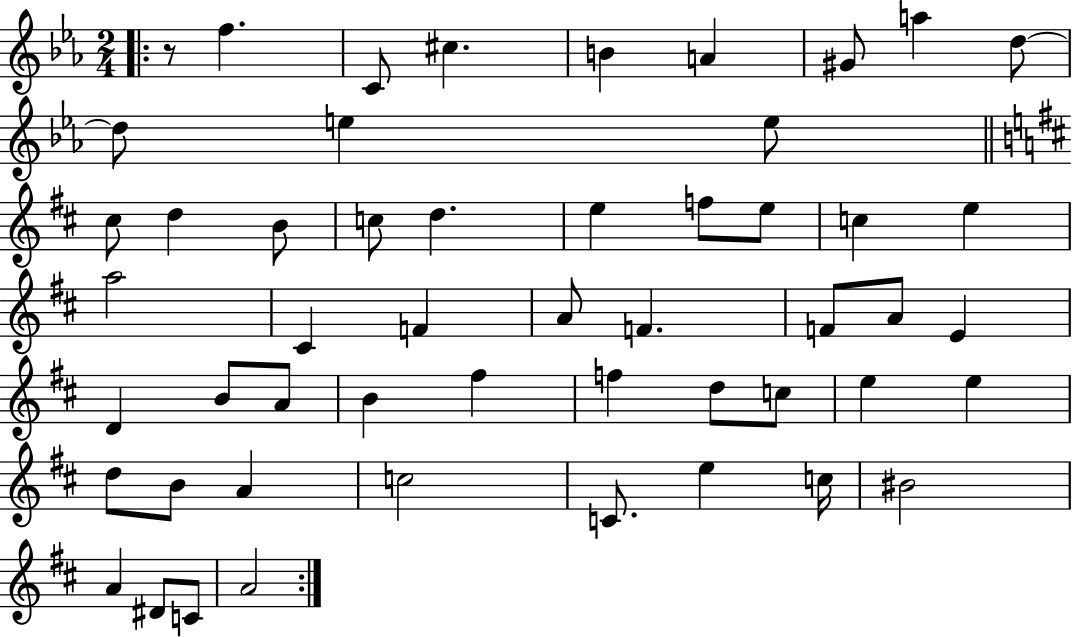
X:1
T:
M:2/4
L:1/8
K:Eb
|: z f3 | C ^c3 | =B2 =A2 | ^G =a2 d- |
d =e2 =e ||
K:D
c d2 B | =c d3 | e2 =f e | =c2 e2 |
a4 | C2 =F2 | A =F3 | =F A E2 |
D2 B A | B2 f2 | =f2 d =c | e2 e2 |
d B A2 | =c4 | =C3/2 e2 =c/2 | ^B4 |
A2 ^D =C | A4 :|